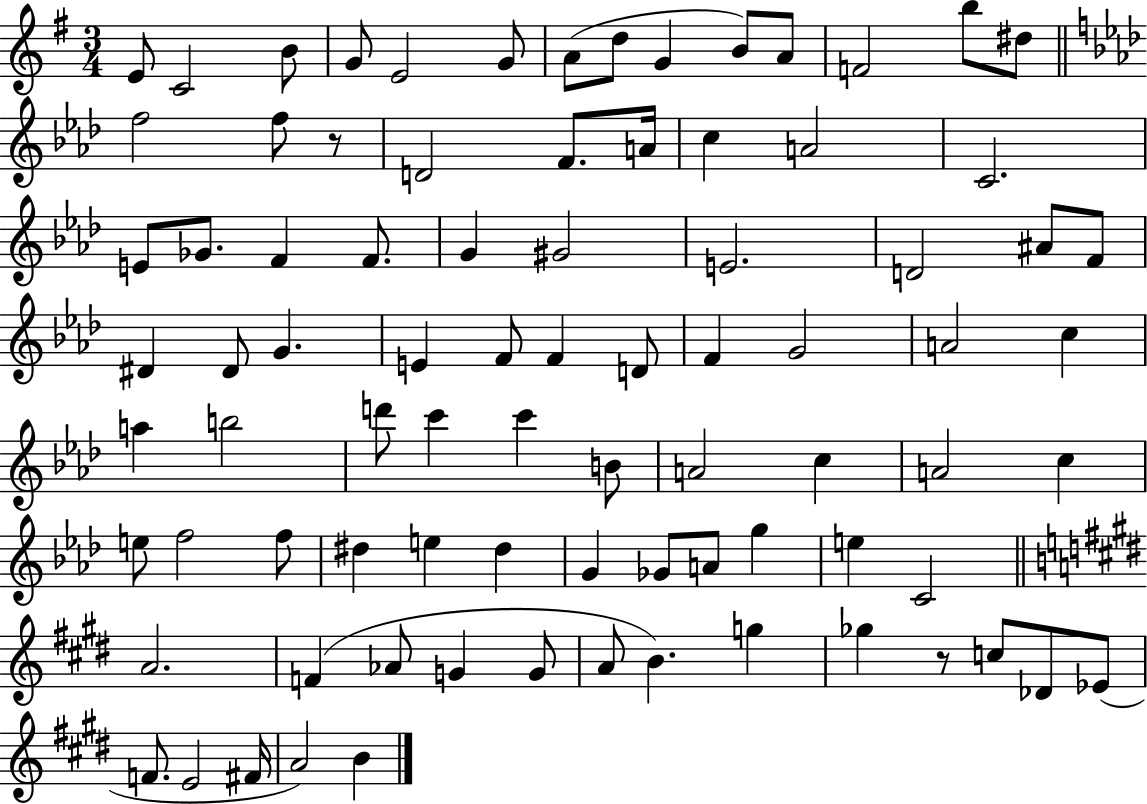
{
  \clef treble
  \numericTimeSignature
  \time 3/4
  \key g \major
  e'8 c'2 b'8 | g'8 e'2 g'8 | a'8( d''8 g'4 b'8) a'8 | f'2 b''8 dis''8 | \break \bar "||" \break \key f \minor f''2 f''8 r8 | d'2 f'8. a'16 | c''4 a'2 | c'2. | \break e'8 ges'8. f'4 f'8. | g'4 gis'2 | e'2. | d'2 ais'8 f'8 | \break dis'4 dis'8 g'4. | e'4 f'8 f'4 d'8 | f'4 g'2 | a'2 c''4 | \break a''4 b''2 | d'''8 c'''4 c'''4 b'8 | a'2 c''4 | a'2 c''4 | \break e''8 f''2 f''8 | dis''4 e''4 dis''4 | g'4 ges'8 a'8 g''4 | e''4 c'2 | \break \bar "||" \break \key e \major a'2. | f'4( aes'8 g'4 g'8 | a'8 b'4.) g''4 | ges''4 r8 c''8 des'8 ees'8( | \break f'8. e'2 fis'16 | a'2) b'4 | \bar "|."
}